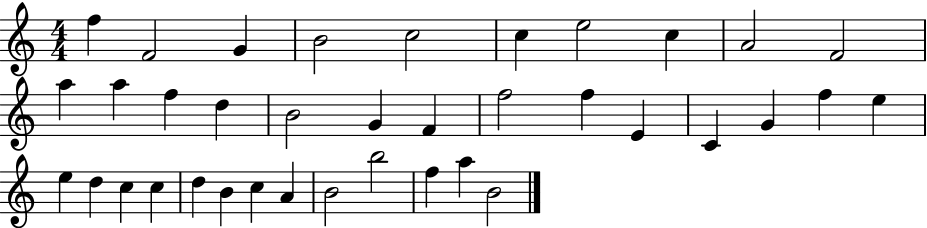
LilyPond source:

{
  \clef treble
  \numericTimeSignature
  \time 4/4
  \key c \major
  f''4 f'2 g'4 | b'2 c''2 | c''4 e''2 c''4 | a'2 f'2 | \break a''4 a''4 f''4 d''4 | b'2 g'4 f'4 | f''2 f''4 e'4 | c'4 g'4 f''4 e''4 | \break e''4 d''4 c''4 c''4 | d''4 b'4 c''4 a'4 | b'2 b''2 | f''4 a''4 b'2 | \break \bar "|."
}